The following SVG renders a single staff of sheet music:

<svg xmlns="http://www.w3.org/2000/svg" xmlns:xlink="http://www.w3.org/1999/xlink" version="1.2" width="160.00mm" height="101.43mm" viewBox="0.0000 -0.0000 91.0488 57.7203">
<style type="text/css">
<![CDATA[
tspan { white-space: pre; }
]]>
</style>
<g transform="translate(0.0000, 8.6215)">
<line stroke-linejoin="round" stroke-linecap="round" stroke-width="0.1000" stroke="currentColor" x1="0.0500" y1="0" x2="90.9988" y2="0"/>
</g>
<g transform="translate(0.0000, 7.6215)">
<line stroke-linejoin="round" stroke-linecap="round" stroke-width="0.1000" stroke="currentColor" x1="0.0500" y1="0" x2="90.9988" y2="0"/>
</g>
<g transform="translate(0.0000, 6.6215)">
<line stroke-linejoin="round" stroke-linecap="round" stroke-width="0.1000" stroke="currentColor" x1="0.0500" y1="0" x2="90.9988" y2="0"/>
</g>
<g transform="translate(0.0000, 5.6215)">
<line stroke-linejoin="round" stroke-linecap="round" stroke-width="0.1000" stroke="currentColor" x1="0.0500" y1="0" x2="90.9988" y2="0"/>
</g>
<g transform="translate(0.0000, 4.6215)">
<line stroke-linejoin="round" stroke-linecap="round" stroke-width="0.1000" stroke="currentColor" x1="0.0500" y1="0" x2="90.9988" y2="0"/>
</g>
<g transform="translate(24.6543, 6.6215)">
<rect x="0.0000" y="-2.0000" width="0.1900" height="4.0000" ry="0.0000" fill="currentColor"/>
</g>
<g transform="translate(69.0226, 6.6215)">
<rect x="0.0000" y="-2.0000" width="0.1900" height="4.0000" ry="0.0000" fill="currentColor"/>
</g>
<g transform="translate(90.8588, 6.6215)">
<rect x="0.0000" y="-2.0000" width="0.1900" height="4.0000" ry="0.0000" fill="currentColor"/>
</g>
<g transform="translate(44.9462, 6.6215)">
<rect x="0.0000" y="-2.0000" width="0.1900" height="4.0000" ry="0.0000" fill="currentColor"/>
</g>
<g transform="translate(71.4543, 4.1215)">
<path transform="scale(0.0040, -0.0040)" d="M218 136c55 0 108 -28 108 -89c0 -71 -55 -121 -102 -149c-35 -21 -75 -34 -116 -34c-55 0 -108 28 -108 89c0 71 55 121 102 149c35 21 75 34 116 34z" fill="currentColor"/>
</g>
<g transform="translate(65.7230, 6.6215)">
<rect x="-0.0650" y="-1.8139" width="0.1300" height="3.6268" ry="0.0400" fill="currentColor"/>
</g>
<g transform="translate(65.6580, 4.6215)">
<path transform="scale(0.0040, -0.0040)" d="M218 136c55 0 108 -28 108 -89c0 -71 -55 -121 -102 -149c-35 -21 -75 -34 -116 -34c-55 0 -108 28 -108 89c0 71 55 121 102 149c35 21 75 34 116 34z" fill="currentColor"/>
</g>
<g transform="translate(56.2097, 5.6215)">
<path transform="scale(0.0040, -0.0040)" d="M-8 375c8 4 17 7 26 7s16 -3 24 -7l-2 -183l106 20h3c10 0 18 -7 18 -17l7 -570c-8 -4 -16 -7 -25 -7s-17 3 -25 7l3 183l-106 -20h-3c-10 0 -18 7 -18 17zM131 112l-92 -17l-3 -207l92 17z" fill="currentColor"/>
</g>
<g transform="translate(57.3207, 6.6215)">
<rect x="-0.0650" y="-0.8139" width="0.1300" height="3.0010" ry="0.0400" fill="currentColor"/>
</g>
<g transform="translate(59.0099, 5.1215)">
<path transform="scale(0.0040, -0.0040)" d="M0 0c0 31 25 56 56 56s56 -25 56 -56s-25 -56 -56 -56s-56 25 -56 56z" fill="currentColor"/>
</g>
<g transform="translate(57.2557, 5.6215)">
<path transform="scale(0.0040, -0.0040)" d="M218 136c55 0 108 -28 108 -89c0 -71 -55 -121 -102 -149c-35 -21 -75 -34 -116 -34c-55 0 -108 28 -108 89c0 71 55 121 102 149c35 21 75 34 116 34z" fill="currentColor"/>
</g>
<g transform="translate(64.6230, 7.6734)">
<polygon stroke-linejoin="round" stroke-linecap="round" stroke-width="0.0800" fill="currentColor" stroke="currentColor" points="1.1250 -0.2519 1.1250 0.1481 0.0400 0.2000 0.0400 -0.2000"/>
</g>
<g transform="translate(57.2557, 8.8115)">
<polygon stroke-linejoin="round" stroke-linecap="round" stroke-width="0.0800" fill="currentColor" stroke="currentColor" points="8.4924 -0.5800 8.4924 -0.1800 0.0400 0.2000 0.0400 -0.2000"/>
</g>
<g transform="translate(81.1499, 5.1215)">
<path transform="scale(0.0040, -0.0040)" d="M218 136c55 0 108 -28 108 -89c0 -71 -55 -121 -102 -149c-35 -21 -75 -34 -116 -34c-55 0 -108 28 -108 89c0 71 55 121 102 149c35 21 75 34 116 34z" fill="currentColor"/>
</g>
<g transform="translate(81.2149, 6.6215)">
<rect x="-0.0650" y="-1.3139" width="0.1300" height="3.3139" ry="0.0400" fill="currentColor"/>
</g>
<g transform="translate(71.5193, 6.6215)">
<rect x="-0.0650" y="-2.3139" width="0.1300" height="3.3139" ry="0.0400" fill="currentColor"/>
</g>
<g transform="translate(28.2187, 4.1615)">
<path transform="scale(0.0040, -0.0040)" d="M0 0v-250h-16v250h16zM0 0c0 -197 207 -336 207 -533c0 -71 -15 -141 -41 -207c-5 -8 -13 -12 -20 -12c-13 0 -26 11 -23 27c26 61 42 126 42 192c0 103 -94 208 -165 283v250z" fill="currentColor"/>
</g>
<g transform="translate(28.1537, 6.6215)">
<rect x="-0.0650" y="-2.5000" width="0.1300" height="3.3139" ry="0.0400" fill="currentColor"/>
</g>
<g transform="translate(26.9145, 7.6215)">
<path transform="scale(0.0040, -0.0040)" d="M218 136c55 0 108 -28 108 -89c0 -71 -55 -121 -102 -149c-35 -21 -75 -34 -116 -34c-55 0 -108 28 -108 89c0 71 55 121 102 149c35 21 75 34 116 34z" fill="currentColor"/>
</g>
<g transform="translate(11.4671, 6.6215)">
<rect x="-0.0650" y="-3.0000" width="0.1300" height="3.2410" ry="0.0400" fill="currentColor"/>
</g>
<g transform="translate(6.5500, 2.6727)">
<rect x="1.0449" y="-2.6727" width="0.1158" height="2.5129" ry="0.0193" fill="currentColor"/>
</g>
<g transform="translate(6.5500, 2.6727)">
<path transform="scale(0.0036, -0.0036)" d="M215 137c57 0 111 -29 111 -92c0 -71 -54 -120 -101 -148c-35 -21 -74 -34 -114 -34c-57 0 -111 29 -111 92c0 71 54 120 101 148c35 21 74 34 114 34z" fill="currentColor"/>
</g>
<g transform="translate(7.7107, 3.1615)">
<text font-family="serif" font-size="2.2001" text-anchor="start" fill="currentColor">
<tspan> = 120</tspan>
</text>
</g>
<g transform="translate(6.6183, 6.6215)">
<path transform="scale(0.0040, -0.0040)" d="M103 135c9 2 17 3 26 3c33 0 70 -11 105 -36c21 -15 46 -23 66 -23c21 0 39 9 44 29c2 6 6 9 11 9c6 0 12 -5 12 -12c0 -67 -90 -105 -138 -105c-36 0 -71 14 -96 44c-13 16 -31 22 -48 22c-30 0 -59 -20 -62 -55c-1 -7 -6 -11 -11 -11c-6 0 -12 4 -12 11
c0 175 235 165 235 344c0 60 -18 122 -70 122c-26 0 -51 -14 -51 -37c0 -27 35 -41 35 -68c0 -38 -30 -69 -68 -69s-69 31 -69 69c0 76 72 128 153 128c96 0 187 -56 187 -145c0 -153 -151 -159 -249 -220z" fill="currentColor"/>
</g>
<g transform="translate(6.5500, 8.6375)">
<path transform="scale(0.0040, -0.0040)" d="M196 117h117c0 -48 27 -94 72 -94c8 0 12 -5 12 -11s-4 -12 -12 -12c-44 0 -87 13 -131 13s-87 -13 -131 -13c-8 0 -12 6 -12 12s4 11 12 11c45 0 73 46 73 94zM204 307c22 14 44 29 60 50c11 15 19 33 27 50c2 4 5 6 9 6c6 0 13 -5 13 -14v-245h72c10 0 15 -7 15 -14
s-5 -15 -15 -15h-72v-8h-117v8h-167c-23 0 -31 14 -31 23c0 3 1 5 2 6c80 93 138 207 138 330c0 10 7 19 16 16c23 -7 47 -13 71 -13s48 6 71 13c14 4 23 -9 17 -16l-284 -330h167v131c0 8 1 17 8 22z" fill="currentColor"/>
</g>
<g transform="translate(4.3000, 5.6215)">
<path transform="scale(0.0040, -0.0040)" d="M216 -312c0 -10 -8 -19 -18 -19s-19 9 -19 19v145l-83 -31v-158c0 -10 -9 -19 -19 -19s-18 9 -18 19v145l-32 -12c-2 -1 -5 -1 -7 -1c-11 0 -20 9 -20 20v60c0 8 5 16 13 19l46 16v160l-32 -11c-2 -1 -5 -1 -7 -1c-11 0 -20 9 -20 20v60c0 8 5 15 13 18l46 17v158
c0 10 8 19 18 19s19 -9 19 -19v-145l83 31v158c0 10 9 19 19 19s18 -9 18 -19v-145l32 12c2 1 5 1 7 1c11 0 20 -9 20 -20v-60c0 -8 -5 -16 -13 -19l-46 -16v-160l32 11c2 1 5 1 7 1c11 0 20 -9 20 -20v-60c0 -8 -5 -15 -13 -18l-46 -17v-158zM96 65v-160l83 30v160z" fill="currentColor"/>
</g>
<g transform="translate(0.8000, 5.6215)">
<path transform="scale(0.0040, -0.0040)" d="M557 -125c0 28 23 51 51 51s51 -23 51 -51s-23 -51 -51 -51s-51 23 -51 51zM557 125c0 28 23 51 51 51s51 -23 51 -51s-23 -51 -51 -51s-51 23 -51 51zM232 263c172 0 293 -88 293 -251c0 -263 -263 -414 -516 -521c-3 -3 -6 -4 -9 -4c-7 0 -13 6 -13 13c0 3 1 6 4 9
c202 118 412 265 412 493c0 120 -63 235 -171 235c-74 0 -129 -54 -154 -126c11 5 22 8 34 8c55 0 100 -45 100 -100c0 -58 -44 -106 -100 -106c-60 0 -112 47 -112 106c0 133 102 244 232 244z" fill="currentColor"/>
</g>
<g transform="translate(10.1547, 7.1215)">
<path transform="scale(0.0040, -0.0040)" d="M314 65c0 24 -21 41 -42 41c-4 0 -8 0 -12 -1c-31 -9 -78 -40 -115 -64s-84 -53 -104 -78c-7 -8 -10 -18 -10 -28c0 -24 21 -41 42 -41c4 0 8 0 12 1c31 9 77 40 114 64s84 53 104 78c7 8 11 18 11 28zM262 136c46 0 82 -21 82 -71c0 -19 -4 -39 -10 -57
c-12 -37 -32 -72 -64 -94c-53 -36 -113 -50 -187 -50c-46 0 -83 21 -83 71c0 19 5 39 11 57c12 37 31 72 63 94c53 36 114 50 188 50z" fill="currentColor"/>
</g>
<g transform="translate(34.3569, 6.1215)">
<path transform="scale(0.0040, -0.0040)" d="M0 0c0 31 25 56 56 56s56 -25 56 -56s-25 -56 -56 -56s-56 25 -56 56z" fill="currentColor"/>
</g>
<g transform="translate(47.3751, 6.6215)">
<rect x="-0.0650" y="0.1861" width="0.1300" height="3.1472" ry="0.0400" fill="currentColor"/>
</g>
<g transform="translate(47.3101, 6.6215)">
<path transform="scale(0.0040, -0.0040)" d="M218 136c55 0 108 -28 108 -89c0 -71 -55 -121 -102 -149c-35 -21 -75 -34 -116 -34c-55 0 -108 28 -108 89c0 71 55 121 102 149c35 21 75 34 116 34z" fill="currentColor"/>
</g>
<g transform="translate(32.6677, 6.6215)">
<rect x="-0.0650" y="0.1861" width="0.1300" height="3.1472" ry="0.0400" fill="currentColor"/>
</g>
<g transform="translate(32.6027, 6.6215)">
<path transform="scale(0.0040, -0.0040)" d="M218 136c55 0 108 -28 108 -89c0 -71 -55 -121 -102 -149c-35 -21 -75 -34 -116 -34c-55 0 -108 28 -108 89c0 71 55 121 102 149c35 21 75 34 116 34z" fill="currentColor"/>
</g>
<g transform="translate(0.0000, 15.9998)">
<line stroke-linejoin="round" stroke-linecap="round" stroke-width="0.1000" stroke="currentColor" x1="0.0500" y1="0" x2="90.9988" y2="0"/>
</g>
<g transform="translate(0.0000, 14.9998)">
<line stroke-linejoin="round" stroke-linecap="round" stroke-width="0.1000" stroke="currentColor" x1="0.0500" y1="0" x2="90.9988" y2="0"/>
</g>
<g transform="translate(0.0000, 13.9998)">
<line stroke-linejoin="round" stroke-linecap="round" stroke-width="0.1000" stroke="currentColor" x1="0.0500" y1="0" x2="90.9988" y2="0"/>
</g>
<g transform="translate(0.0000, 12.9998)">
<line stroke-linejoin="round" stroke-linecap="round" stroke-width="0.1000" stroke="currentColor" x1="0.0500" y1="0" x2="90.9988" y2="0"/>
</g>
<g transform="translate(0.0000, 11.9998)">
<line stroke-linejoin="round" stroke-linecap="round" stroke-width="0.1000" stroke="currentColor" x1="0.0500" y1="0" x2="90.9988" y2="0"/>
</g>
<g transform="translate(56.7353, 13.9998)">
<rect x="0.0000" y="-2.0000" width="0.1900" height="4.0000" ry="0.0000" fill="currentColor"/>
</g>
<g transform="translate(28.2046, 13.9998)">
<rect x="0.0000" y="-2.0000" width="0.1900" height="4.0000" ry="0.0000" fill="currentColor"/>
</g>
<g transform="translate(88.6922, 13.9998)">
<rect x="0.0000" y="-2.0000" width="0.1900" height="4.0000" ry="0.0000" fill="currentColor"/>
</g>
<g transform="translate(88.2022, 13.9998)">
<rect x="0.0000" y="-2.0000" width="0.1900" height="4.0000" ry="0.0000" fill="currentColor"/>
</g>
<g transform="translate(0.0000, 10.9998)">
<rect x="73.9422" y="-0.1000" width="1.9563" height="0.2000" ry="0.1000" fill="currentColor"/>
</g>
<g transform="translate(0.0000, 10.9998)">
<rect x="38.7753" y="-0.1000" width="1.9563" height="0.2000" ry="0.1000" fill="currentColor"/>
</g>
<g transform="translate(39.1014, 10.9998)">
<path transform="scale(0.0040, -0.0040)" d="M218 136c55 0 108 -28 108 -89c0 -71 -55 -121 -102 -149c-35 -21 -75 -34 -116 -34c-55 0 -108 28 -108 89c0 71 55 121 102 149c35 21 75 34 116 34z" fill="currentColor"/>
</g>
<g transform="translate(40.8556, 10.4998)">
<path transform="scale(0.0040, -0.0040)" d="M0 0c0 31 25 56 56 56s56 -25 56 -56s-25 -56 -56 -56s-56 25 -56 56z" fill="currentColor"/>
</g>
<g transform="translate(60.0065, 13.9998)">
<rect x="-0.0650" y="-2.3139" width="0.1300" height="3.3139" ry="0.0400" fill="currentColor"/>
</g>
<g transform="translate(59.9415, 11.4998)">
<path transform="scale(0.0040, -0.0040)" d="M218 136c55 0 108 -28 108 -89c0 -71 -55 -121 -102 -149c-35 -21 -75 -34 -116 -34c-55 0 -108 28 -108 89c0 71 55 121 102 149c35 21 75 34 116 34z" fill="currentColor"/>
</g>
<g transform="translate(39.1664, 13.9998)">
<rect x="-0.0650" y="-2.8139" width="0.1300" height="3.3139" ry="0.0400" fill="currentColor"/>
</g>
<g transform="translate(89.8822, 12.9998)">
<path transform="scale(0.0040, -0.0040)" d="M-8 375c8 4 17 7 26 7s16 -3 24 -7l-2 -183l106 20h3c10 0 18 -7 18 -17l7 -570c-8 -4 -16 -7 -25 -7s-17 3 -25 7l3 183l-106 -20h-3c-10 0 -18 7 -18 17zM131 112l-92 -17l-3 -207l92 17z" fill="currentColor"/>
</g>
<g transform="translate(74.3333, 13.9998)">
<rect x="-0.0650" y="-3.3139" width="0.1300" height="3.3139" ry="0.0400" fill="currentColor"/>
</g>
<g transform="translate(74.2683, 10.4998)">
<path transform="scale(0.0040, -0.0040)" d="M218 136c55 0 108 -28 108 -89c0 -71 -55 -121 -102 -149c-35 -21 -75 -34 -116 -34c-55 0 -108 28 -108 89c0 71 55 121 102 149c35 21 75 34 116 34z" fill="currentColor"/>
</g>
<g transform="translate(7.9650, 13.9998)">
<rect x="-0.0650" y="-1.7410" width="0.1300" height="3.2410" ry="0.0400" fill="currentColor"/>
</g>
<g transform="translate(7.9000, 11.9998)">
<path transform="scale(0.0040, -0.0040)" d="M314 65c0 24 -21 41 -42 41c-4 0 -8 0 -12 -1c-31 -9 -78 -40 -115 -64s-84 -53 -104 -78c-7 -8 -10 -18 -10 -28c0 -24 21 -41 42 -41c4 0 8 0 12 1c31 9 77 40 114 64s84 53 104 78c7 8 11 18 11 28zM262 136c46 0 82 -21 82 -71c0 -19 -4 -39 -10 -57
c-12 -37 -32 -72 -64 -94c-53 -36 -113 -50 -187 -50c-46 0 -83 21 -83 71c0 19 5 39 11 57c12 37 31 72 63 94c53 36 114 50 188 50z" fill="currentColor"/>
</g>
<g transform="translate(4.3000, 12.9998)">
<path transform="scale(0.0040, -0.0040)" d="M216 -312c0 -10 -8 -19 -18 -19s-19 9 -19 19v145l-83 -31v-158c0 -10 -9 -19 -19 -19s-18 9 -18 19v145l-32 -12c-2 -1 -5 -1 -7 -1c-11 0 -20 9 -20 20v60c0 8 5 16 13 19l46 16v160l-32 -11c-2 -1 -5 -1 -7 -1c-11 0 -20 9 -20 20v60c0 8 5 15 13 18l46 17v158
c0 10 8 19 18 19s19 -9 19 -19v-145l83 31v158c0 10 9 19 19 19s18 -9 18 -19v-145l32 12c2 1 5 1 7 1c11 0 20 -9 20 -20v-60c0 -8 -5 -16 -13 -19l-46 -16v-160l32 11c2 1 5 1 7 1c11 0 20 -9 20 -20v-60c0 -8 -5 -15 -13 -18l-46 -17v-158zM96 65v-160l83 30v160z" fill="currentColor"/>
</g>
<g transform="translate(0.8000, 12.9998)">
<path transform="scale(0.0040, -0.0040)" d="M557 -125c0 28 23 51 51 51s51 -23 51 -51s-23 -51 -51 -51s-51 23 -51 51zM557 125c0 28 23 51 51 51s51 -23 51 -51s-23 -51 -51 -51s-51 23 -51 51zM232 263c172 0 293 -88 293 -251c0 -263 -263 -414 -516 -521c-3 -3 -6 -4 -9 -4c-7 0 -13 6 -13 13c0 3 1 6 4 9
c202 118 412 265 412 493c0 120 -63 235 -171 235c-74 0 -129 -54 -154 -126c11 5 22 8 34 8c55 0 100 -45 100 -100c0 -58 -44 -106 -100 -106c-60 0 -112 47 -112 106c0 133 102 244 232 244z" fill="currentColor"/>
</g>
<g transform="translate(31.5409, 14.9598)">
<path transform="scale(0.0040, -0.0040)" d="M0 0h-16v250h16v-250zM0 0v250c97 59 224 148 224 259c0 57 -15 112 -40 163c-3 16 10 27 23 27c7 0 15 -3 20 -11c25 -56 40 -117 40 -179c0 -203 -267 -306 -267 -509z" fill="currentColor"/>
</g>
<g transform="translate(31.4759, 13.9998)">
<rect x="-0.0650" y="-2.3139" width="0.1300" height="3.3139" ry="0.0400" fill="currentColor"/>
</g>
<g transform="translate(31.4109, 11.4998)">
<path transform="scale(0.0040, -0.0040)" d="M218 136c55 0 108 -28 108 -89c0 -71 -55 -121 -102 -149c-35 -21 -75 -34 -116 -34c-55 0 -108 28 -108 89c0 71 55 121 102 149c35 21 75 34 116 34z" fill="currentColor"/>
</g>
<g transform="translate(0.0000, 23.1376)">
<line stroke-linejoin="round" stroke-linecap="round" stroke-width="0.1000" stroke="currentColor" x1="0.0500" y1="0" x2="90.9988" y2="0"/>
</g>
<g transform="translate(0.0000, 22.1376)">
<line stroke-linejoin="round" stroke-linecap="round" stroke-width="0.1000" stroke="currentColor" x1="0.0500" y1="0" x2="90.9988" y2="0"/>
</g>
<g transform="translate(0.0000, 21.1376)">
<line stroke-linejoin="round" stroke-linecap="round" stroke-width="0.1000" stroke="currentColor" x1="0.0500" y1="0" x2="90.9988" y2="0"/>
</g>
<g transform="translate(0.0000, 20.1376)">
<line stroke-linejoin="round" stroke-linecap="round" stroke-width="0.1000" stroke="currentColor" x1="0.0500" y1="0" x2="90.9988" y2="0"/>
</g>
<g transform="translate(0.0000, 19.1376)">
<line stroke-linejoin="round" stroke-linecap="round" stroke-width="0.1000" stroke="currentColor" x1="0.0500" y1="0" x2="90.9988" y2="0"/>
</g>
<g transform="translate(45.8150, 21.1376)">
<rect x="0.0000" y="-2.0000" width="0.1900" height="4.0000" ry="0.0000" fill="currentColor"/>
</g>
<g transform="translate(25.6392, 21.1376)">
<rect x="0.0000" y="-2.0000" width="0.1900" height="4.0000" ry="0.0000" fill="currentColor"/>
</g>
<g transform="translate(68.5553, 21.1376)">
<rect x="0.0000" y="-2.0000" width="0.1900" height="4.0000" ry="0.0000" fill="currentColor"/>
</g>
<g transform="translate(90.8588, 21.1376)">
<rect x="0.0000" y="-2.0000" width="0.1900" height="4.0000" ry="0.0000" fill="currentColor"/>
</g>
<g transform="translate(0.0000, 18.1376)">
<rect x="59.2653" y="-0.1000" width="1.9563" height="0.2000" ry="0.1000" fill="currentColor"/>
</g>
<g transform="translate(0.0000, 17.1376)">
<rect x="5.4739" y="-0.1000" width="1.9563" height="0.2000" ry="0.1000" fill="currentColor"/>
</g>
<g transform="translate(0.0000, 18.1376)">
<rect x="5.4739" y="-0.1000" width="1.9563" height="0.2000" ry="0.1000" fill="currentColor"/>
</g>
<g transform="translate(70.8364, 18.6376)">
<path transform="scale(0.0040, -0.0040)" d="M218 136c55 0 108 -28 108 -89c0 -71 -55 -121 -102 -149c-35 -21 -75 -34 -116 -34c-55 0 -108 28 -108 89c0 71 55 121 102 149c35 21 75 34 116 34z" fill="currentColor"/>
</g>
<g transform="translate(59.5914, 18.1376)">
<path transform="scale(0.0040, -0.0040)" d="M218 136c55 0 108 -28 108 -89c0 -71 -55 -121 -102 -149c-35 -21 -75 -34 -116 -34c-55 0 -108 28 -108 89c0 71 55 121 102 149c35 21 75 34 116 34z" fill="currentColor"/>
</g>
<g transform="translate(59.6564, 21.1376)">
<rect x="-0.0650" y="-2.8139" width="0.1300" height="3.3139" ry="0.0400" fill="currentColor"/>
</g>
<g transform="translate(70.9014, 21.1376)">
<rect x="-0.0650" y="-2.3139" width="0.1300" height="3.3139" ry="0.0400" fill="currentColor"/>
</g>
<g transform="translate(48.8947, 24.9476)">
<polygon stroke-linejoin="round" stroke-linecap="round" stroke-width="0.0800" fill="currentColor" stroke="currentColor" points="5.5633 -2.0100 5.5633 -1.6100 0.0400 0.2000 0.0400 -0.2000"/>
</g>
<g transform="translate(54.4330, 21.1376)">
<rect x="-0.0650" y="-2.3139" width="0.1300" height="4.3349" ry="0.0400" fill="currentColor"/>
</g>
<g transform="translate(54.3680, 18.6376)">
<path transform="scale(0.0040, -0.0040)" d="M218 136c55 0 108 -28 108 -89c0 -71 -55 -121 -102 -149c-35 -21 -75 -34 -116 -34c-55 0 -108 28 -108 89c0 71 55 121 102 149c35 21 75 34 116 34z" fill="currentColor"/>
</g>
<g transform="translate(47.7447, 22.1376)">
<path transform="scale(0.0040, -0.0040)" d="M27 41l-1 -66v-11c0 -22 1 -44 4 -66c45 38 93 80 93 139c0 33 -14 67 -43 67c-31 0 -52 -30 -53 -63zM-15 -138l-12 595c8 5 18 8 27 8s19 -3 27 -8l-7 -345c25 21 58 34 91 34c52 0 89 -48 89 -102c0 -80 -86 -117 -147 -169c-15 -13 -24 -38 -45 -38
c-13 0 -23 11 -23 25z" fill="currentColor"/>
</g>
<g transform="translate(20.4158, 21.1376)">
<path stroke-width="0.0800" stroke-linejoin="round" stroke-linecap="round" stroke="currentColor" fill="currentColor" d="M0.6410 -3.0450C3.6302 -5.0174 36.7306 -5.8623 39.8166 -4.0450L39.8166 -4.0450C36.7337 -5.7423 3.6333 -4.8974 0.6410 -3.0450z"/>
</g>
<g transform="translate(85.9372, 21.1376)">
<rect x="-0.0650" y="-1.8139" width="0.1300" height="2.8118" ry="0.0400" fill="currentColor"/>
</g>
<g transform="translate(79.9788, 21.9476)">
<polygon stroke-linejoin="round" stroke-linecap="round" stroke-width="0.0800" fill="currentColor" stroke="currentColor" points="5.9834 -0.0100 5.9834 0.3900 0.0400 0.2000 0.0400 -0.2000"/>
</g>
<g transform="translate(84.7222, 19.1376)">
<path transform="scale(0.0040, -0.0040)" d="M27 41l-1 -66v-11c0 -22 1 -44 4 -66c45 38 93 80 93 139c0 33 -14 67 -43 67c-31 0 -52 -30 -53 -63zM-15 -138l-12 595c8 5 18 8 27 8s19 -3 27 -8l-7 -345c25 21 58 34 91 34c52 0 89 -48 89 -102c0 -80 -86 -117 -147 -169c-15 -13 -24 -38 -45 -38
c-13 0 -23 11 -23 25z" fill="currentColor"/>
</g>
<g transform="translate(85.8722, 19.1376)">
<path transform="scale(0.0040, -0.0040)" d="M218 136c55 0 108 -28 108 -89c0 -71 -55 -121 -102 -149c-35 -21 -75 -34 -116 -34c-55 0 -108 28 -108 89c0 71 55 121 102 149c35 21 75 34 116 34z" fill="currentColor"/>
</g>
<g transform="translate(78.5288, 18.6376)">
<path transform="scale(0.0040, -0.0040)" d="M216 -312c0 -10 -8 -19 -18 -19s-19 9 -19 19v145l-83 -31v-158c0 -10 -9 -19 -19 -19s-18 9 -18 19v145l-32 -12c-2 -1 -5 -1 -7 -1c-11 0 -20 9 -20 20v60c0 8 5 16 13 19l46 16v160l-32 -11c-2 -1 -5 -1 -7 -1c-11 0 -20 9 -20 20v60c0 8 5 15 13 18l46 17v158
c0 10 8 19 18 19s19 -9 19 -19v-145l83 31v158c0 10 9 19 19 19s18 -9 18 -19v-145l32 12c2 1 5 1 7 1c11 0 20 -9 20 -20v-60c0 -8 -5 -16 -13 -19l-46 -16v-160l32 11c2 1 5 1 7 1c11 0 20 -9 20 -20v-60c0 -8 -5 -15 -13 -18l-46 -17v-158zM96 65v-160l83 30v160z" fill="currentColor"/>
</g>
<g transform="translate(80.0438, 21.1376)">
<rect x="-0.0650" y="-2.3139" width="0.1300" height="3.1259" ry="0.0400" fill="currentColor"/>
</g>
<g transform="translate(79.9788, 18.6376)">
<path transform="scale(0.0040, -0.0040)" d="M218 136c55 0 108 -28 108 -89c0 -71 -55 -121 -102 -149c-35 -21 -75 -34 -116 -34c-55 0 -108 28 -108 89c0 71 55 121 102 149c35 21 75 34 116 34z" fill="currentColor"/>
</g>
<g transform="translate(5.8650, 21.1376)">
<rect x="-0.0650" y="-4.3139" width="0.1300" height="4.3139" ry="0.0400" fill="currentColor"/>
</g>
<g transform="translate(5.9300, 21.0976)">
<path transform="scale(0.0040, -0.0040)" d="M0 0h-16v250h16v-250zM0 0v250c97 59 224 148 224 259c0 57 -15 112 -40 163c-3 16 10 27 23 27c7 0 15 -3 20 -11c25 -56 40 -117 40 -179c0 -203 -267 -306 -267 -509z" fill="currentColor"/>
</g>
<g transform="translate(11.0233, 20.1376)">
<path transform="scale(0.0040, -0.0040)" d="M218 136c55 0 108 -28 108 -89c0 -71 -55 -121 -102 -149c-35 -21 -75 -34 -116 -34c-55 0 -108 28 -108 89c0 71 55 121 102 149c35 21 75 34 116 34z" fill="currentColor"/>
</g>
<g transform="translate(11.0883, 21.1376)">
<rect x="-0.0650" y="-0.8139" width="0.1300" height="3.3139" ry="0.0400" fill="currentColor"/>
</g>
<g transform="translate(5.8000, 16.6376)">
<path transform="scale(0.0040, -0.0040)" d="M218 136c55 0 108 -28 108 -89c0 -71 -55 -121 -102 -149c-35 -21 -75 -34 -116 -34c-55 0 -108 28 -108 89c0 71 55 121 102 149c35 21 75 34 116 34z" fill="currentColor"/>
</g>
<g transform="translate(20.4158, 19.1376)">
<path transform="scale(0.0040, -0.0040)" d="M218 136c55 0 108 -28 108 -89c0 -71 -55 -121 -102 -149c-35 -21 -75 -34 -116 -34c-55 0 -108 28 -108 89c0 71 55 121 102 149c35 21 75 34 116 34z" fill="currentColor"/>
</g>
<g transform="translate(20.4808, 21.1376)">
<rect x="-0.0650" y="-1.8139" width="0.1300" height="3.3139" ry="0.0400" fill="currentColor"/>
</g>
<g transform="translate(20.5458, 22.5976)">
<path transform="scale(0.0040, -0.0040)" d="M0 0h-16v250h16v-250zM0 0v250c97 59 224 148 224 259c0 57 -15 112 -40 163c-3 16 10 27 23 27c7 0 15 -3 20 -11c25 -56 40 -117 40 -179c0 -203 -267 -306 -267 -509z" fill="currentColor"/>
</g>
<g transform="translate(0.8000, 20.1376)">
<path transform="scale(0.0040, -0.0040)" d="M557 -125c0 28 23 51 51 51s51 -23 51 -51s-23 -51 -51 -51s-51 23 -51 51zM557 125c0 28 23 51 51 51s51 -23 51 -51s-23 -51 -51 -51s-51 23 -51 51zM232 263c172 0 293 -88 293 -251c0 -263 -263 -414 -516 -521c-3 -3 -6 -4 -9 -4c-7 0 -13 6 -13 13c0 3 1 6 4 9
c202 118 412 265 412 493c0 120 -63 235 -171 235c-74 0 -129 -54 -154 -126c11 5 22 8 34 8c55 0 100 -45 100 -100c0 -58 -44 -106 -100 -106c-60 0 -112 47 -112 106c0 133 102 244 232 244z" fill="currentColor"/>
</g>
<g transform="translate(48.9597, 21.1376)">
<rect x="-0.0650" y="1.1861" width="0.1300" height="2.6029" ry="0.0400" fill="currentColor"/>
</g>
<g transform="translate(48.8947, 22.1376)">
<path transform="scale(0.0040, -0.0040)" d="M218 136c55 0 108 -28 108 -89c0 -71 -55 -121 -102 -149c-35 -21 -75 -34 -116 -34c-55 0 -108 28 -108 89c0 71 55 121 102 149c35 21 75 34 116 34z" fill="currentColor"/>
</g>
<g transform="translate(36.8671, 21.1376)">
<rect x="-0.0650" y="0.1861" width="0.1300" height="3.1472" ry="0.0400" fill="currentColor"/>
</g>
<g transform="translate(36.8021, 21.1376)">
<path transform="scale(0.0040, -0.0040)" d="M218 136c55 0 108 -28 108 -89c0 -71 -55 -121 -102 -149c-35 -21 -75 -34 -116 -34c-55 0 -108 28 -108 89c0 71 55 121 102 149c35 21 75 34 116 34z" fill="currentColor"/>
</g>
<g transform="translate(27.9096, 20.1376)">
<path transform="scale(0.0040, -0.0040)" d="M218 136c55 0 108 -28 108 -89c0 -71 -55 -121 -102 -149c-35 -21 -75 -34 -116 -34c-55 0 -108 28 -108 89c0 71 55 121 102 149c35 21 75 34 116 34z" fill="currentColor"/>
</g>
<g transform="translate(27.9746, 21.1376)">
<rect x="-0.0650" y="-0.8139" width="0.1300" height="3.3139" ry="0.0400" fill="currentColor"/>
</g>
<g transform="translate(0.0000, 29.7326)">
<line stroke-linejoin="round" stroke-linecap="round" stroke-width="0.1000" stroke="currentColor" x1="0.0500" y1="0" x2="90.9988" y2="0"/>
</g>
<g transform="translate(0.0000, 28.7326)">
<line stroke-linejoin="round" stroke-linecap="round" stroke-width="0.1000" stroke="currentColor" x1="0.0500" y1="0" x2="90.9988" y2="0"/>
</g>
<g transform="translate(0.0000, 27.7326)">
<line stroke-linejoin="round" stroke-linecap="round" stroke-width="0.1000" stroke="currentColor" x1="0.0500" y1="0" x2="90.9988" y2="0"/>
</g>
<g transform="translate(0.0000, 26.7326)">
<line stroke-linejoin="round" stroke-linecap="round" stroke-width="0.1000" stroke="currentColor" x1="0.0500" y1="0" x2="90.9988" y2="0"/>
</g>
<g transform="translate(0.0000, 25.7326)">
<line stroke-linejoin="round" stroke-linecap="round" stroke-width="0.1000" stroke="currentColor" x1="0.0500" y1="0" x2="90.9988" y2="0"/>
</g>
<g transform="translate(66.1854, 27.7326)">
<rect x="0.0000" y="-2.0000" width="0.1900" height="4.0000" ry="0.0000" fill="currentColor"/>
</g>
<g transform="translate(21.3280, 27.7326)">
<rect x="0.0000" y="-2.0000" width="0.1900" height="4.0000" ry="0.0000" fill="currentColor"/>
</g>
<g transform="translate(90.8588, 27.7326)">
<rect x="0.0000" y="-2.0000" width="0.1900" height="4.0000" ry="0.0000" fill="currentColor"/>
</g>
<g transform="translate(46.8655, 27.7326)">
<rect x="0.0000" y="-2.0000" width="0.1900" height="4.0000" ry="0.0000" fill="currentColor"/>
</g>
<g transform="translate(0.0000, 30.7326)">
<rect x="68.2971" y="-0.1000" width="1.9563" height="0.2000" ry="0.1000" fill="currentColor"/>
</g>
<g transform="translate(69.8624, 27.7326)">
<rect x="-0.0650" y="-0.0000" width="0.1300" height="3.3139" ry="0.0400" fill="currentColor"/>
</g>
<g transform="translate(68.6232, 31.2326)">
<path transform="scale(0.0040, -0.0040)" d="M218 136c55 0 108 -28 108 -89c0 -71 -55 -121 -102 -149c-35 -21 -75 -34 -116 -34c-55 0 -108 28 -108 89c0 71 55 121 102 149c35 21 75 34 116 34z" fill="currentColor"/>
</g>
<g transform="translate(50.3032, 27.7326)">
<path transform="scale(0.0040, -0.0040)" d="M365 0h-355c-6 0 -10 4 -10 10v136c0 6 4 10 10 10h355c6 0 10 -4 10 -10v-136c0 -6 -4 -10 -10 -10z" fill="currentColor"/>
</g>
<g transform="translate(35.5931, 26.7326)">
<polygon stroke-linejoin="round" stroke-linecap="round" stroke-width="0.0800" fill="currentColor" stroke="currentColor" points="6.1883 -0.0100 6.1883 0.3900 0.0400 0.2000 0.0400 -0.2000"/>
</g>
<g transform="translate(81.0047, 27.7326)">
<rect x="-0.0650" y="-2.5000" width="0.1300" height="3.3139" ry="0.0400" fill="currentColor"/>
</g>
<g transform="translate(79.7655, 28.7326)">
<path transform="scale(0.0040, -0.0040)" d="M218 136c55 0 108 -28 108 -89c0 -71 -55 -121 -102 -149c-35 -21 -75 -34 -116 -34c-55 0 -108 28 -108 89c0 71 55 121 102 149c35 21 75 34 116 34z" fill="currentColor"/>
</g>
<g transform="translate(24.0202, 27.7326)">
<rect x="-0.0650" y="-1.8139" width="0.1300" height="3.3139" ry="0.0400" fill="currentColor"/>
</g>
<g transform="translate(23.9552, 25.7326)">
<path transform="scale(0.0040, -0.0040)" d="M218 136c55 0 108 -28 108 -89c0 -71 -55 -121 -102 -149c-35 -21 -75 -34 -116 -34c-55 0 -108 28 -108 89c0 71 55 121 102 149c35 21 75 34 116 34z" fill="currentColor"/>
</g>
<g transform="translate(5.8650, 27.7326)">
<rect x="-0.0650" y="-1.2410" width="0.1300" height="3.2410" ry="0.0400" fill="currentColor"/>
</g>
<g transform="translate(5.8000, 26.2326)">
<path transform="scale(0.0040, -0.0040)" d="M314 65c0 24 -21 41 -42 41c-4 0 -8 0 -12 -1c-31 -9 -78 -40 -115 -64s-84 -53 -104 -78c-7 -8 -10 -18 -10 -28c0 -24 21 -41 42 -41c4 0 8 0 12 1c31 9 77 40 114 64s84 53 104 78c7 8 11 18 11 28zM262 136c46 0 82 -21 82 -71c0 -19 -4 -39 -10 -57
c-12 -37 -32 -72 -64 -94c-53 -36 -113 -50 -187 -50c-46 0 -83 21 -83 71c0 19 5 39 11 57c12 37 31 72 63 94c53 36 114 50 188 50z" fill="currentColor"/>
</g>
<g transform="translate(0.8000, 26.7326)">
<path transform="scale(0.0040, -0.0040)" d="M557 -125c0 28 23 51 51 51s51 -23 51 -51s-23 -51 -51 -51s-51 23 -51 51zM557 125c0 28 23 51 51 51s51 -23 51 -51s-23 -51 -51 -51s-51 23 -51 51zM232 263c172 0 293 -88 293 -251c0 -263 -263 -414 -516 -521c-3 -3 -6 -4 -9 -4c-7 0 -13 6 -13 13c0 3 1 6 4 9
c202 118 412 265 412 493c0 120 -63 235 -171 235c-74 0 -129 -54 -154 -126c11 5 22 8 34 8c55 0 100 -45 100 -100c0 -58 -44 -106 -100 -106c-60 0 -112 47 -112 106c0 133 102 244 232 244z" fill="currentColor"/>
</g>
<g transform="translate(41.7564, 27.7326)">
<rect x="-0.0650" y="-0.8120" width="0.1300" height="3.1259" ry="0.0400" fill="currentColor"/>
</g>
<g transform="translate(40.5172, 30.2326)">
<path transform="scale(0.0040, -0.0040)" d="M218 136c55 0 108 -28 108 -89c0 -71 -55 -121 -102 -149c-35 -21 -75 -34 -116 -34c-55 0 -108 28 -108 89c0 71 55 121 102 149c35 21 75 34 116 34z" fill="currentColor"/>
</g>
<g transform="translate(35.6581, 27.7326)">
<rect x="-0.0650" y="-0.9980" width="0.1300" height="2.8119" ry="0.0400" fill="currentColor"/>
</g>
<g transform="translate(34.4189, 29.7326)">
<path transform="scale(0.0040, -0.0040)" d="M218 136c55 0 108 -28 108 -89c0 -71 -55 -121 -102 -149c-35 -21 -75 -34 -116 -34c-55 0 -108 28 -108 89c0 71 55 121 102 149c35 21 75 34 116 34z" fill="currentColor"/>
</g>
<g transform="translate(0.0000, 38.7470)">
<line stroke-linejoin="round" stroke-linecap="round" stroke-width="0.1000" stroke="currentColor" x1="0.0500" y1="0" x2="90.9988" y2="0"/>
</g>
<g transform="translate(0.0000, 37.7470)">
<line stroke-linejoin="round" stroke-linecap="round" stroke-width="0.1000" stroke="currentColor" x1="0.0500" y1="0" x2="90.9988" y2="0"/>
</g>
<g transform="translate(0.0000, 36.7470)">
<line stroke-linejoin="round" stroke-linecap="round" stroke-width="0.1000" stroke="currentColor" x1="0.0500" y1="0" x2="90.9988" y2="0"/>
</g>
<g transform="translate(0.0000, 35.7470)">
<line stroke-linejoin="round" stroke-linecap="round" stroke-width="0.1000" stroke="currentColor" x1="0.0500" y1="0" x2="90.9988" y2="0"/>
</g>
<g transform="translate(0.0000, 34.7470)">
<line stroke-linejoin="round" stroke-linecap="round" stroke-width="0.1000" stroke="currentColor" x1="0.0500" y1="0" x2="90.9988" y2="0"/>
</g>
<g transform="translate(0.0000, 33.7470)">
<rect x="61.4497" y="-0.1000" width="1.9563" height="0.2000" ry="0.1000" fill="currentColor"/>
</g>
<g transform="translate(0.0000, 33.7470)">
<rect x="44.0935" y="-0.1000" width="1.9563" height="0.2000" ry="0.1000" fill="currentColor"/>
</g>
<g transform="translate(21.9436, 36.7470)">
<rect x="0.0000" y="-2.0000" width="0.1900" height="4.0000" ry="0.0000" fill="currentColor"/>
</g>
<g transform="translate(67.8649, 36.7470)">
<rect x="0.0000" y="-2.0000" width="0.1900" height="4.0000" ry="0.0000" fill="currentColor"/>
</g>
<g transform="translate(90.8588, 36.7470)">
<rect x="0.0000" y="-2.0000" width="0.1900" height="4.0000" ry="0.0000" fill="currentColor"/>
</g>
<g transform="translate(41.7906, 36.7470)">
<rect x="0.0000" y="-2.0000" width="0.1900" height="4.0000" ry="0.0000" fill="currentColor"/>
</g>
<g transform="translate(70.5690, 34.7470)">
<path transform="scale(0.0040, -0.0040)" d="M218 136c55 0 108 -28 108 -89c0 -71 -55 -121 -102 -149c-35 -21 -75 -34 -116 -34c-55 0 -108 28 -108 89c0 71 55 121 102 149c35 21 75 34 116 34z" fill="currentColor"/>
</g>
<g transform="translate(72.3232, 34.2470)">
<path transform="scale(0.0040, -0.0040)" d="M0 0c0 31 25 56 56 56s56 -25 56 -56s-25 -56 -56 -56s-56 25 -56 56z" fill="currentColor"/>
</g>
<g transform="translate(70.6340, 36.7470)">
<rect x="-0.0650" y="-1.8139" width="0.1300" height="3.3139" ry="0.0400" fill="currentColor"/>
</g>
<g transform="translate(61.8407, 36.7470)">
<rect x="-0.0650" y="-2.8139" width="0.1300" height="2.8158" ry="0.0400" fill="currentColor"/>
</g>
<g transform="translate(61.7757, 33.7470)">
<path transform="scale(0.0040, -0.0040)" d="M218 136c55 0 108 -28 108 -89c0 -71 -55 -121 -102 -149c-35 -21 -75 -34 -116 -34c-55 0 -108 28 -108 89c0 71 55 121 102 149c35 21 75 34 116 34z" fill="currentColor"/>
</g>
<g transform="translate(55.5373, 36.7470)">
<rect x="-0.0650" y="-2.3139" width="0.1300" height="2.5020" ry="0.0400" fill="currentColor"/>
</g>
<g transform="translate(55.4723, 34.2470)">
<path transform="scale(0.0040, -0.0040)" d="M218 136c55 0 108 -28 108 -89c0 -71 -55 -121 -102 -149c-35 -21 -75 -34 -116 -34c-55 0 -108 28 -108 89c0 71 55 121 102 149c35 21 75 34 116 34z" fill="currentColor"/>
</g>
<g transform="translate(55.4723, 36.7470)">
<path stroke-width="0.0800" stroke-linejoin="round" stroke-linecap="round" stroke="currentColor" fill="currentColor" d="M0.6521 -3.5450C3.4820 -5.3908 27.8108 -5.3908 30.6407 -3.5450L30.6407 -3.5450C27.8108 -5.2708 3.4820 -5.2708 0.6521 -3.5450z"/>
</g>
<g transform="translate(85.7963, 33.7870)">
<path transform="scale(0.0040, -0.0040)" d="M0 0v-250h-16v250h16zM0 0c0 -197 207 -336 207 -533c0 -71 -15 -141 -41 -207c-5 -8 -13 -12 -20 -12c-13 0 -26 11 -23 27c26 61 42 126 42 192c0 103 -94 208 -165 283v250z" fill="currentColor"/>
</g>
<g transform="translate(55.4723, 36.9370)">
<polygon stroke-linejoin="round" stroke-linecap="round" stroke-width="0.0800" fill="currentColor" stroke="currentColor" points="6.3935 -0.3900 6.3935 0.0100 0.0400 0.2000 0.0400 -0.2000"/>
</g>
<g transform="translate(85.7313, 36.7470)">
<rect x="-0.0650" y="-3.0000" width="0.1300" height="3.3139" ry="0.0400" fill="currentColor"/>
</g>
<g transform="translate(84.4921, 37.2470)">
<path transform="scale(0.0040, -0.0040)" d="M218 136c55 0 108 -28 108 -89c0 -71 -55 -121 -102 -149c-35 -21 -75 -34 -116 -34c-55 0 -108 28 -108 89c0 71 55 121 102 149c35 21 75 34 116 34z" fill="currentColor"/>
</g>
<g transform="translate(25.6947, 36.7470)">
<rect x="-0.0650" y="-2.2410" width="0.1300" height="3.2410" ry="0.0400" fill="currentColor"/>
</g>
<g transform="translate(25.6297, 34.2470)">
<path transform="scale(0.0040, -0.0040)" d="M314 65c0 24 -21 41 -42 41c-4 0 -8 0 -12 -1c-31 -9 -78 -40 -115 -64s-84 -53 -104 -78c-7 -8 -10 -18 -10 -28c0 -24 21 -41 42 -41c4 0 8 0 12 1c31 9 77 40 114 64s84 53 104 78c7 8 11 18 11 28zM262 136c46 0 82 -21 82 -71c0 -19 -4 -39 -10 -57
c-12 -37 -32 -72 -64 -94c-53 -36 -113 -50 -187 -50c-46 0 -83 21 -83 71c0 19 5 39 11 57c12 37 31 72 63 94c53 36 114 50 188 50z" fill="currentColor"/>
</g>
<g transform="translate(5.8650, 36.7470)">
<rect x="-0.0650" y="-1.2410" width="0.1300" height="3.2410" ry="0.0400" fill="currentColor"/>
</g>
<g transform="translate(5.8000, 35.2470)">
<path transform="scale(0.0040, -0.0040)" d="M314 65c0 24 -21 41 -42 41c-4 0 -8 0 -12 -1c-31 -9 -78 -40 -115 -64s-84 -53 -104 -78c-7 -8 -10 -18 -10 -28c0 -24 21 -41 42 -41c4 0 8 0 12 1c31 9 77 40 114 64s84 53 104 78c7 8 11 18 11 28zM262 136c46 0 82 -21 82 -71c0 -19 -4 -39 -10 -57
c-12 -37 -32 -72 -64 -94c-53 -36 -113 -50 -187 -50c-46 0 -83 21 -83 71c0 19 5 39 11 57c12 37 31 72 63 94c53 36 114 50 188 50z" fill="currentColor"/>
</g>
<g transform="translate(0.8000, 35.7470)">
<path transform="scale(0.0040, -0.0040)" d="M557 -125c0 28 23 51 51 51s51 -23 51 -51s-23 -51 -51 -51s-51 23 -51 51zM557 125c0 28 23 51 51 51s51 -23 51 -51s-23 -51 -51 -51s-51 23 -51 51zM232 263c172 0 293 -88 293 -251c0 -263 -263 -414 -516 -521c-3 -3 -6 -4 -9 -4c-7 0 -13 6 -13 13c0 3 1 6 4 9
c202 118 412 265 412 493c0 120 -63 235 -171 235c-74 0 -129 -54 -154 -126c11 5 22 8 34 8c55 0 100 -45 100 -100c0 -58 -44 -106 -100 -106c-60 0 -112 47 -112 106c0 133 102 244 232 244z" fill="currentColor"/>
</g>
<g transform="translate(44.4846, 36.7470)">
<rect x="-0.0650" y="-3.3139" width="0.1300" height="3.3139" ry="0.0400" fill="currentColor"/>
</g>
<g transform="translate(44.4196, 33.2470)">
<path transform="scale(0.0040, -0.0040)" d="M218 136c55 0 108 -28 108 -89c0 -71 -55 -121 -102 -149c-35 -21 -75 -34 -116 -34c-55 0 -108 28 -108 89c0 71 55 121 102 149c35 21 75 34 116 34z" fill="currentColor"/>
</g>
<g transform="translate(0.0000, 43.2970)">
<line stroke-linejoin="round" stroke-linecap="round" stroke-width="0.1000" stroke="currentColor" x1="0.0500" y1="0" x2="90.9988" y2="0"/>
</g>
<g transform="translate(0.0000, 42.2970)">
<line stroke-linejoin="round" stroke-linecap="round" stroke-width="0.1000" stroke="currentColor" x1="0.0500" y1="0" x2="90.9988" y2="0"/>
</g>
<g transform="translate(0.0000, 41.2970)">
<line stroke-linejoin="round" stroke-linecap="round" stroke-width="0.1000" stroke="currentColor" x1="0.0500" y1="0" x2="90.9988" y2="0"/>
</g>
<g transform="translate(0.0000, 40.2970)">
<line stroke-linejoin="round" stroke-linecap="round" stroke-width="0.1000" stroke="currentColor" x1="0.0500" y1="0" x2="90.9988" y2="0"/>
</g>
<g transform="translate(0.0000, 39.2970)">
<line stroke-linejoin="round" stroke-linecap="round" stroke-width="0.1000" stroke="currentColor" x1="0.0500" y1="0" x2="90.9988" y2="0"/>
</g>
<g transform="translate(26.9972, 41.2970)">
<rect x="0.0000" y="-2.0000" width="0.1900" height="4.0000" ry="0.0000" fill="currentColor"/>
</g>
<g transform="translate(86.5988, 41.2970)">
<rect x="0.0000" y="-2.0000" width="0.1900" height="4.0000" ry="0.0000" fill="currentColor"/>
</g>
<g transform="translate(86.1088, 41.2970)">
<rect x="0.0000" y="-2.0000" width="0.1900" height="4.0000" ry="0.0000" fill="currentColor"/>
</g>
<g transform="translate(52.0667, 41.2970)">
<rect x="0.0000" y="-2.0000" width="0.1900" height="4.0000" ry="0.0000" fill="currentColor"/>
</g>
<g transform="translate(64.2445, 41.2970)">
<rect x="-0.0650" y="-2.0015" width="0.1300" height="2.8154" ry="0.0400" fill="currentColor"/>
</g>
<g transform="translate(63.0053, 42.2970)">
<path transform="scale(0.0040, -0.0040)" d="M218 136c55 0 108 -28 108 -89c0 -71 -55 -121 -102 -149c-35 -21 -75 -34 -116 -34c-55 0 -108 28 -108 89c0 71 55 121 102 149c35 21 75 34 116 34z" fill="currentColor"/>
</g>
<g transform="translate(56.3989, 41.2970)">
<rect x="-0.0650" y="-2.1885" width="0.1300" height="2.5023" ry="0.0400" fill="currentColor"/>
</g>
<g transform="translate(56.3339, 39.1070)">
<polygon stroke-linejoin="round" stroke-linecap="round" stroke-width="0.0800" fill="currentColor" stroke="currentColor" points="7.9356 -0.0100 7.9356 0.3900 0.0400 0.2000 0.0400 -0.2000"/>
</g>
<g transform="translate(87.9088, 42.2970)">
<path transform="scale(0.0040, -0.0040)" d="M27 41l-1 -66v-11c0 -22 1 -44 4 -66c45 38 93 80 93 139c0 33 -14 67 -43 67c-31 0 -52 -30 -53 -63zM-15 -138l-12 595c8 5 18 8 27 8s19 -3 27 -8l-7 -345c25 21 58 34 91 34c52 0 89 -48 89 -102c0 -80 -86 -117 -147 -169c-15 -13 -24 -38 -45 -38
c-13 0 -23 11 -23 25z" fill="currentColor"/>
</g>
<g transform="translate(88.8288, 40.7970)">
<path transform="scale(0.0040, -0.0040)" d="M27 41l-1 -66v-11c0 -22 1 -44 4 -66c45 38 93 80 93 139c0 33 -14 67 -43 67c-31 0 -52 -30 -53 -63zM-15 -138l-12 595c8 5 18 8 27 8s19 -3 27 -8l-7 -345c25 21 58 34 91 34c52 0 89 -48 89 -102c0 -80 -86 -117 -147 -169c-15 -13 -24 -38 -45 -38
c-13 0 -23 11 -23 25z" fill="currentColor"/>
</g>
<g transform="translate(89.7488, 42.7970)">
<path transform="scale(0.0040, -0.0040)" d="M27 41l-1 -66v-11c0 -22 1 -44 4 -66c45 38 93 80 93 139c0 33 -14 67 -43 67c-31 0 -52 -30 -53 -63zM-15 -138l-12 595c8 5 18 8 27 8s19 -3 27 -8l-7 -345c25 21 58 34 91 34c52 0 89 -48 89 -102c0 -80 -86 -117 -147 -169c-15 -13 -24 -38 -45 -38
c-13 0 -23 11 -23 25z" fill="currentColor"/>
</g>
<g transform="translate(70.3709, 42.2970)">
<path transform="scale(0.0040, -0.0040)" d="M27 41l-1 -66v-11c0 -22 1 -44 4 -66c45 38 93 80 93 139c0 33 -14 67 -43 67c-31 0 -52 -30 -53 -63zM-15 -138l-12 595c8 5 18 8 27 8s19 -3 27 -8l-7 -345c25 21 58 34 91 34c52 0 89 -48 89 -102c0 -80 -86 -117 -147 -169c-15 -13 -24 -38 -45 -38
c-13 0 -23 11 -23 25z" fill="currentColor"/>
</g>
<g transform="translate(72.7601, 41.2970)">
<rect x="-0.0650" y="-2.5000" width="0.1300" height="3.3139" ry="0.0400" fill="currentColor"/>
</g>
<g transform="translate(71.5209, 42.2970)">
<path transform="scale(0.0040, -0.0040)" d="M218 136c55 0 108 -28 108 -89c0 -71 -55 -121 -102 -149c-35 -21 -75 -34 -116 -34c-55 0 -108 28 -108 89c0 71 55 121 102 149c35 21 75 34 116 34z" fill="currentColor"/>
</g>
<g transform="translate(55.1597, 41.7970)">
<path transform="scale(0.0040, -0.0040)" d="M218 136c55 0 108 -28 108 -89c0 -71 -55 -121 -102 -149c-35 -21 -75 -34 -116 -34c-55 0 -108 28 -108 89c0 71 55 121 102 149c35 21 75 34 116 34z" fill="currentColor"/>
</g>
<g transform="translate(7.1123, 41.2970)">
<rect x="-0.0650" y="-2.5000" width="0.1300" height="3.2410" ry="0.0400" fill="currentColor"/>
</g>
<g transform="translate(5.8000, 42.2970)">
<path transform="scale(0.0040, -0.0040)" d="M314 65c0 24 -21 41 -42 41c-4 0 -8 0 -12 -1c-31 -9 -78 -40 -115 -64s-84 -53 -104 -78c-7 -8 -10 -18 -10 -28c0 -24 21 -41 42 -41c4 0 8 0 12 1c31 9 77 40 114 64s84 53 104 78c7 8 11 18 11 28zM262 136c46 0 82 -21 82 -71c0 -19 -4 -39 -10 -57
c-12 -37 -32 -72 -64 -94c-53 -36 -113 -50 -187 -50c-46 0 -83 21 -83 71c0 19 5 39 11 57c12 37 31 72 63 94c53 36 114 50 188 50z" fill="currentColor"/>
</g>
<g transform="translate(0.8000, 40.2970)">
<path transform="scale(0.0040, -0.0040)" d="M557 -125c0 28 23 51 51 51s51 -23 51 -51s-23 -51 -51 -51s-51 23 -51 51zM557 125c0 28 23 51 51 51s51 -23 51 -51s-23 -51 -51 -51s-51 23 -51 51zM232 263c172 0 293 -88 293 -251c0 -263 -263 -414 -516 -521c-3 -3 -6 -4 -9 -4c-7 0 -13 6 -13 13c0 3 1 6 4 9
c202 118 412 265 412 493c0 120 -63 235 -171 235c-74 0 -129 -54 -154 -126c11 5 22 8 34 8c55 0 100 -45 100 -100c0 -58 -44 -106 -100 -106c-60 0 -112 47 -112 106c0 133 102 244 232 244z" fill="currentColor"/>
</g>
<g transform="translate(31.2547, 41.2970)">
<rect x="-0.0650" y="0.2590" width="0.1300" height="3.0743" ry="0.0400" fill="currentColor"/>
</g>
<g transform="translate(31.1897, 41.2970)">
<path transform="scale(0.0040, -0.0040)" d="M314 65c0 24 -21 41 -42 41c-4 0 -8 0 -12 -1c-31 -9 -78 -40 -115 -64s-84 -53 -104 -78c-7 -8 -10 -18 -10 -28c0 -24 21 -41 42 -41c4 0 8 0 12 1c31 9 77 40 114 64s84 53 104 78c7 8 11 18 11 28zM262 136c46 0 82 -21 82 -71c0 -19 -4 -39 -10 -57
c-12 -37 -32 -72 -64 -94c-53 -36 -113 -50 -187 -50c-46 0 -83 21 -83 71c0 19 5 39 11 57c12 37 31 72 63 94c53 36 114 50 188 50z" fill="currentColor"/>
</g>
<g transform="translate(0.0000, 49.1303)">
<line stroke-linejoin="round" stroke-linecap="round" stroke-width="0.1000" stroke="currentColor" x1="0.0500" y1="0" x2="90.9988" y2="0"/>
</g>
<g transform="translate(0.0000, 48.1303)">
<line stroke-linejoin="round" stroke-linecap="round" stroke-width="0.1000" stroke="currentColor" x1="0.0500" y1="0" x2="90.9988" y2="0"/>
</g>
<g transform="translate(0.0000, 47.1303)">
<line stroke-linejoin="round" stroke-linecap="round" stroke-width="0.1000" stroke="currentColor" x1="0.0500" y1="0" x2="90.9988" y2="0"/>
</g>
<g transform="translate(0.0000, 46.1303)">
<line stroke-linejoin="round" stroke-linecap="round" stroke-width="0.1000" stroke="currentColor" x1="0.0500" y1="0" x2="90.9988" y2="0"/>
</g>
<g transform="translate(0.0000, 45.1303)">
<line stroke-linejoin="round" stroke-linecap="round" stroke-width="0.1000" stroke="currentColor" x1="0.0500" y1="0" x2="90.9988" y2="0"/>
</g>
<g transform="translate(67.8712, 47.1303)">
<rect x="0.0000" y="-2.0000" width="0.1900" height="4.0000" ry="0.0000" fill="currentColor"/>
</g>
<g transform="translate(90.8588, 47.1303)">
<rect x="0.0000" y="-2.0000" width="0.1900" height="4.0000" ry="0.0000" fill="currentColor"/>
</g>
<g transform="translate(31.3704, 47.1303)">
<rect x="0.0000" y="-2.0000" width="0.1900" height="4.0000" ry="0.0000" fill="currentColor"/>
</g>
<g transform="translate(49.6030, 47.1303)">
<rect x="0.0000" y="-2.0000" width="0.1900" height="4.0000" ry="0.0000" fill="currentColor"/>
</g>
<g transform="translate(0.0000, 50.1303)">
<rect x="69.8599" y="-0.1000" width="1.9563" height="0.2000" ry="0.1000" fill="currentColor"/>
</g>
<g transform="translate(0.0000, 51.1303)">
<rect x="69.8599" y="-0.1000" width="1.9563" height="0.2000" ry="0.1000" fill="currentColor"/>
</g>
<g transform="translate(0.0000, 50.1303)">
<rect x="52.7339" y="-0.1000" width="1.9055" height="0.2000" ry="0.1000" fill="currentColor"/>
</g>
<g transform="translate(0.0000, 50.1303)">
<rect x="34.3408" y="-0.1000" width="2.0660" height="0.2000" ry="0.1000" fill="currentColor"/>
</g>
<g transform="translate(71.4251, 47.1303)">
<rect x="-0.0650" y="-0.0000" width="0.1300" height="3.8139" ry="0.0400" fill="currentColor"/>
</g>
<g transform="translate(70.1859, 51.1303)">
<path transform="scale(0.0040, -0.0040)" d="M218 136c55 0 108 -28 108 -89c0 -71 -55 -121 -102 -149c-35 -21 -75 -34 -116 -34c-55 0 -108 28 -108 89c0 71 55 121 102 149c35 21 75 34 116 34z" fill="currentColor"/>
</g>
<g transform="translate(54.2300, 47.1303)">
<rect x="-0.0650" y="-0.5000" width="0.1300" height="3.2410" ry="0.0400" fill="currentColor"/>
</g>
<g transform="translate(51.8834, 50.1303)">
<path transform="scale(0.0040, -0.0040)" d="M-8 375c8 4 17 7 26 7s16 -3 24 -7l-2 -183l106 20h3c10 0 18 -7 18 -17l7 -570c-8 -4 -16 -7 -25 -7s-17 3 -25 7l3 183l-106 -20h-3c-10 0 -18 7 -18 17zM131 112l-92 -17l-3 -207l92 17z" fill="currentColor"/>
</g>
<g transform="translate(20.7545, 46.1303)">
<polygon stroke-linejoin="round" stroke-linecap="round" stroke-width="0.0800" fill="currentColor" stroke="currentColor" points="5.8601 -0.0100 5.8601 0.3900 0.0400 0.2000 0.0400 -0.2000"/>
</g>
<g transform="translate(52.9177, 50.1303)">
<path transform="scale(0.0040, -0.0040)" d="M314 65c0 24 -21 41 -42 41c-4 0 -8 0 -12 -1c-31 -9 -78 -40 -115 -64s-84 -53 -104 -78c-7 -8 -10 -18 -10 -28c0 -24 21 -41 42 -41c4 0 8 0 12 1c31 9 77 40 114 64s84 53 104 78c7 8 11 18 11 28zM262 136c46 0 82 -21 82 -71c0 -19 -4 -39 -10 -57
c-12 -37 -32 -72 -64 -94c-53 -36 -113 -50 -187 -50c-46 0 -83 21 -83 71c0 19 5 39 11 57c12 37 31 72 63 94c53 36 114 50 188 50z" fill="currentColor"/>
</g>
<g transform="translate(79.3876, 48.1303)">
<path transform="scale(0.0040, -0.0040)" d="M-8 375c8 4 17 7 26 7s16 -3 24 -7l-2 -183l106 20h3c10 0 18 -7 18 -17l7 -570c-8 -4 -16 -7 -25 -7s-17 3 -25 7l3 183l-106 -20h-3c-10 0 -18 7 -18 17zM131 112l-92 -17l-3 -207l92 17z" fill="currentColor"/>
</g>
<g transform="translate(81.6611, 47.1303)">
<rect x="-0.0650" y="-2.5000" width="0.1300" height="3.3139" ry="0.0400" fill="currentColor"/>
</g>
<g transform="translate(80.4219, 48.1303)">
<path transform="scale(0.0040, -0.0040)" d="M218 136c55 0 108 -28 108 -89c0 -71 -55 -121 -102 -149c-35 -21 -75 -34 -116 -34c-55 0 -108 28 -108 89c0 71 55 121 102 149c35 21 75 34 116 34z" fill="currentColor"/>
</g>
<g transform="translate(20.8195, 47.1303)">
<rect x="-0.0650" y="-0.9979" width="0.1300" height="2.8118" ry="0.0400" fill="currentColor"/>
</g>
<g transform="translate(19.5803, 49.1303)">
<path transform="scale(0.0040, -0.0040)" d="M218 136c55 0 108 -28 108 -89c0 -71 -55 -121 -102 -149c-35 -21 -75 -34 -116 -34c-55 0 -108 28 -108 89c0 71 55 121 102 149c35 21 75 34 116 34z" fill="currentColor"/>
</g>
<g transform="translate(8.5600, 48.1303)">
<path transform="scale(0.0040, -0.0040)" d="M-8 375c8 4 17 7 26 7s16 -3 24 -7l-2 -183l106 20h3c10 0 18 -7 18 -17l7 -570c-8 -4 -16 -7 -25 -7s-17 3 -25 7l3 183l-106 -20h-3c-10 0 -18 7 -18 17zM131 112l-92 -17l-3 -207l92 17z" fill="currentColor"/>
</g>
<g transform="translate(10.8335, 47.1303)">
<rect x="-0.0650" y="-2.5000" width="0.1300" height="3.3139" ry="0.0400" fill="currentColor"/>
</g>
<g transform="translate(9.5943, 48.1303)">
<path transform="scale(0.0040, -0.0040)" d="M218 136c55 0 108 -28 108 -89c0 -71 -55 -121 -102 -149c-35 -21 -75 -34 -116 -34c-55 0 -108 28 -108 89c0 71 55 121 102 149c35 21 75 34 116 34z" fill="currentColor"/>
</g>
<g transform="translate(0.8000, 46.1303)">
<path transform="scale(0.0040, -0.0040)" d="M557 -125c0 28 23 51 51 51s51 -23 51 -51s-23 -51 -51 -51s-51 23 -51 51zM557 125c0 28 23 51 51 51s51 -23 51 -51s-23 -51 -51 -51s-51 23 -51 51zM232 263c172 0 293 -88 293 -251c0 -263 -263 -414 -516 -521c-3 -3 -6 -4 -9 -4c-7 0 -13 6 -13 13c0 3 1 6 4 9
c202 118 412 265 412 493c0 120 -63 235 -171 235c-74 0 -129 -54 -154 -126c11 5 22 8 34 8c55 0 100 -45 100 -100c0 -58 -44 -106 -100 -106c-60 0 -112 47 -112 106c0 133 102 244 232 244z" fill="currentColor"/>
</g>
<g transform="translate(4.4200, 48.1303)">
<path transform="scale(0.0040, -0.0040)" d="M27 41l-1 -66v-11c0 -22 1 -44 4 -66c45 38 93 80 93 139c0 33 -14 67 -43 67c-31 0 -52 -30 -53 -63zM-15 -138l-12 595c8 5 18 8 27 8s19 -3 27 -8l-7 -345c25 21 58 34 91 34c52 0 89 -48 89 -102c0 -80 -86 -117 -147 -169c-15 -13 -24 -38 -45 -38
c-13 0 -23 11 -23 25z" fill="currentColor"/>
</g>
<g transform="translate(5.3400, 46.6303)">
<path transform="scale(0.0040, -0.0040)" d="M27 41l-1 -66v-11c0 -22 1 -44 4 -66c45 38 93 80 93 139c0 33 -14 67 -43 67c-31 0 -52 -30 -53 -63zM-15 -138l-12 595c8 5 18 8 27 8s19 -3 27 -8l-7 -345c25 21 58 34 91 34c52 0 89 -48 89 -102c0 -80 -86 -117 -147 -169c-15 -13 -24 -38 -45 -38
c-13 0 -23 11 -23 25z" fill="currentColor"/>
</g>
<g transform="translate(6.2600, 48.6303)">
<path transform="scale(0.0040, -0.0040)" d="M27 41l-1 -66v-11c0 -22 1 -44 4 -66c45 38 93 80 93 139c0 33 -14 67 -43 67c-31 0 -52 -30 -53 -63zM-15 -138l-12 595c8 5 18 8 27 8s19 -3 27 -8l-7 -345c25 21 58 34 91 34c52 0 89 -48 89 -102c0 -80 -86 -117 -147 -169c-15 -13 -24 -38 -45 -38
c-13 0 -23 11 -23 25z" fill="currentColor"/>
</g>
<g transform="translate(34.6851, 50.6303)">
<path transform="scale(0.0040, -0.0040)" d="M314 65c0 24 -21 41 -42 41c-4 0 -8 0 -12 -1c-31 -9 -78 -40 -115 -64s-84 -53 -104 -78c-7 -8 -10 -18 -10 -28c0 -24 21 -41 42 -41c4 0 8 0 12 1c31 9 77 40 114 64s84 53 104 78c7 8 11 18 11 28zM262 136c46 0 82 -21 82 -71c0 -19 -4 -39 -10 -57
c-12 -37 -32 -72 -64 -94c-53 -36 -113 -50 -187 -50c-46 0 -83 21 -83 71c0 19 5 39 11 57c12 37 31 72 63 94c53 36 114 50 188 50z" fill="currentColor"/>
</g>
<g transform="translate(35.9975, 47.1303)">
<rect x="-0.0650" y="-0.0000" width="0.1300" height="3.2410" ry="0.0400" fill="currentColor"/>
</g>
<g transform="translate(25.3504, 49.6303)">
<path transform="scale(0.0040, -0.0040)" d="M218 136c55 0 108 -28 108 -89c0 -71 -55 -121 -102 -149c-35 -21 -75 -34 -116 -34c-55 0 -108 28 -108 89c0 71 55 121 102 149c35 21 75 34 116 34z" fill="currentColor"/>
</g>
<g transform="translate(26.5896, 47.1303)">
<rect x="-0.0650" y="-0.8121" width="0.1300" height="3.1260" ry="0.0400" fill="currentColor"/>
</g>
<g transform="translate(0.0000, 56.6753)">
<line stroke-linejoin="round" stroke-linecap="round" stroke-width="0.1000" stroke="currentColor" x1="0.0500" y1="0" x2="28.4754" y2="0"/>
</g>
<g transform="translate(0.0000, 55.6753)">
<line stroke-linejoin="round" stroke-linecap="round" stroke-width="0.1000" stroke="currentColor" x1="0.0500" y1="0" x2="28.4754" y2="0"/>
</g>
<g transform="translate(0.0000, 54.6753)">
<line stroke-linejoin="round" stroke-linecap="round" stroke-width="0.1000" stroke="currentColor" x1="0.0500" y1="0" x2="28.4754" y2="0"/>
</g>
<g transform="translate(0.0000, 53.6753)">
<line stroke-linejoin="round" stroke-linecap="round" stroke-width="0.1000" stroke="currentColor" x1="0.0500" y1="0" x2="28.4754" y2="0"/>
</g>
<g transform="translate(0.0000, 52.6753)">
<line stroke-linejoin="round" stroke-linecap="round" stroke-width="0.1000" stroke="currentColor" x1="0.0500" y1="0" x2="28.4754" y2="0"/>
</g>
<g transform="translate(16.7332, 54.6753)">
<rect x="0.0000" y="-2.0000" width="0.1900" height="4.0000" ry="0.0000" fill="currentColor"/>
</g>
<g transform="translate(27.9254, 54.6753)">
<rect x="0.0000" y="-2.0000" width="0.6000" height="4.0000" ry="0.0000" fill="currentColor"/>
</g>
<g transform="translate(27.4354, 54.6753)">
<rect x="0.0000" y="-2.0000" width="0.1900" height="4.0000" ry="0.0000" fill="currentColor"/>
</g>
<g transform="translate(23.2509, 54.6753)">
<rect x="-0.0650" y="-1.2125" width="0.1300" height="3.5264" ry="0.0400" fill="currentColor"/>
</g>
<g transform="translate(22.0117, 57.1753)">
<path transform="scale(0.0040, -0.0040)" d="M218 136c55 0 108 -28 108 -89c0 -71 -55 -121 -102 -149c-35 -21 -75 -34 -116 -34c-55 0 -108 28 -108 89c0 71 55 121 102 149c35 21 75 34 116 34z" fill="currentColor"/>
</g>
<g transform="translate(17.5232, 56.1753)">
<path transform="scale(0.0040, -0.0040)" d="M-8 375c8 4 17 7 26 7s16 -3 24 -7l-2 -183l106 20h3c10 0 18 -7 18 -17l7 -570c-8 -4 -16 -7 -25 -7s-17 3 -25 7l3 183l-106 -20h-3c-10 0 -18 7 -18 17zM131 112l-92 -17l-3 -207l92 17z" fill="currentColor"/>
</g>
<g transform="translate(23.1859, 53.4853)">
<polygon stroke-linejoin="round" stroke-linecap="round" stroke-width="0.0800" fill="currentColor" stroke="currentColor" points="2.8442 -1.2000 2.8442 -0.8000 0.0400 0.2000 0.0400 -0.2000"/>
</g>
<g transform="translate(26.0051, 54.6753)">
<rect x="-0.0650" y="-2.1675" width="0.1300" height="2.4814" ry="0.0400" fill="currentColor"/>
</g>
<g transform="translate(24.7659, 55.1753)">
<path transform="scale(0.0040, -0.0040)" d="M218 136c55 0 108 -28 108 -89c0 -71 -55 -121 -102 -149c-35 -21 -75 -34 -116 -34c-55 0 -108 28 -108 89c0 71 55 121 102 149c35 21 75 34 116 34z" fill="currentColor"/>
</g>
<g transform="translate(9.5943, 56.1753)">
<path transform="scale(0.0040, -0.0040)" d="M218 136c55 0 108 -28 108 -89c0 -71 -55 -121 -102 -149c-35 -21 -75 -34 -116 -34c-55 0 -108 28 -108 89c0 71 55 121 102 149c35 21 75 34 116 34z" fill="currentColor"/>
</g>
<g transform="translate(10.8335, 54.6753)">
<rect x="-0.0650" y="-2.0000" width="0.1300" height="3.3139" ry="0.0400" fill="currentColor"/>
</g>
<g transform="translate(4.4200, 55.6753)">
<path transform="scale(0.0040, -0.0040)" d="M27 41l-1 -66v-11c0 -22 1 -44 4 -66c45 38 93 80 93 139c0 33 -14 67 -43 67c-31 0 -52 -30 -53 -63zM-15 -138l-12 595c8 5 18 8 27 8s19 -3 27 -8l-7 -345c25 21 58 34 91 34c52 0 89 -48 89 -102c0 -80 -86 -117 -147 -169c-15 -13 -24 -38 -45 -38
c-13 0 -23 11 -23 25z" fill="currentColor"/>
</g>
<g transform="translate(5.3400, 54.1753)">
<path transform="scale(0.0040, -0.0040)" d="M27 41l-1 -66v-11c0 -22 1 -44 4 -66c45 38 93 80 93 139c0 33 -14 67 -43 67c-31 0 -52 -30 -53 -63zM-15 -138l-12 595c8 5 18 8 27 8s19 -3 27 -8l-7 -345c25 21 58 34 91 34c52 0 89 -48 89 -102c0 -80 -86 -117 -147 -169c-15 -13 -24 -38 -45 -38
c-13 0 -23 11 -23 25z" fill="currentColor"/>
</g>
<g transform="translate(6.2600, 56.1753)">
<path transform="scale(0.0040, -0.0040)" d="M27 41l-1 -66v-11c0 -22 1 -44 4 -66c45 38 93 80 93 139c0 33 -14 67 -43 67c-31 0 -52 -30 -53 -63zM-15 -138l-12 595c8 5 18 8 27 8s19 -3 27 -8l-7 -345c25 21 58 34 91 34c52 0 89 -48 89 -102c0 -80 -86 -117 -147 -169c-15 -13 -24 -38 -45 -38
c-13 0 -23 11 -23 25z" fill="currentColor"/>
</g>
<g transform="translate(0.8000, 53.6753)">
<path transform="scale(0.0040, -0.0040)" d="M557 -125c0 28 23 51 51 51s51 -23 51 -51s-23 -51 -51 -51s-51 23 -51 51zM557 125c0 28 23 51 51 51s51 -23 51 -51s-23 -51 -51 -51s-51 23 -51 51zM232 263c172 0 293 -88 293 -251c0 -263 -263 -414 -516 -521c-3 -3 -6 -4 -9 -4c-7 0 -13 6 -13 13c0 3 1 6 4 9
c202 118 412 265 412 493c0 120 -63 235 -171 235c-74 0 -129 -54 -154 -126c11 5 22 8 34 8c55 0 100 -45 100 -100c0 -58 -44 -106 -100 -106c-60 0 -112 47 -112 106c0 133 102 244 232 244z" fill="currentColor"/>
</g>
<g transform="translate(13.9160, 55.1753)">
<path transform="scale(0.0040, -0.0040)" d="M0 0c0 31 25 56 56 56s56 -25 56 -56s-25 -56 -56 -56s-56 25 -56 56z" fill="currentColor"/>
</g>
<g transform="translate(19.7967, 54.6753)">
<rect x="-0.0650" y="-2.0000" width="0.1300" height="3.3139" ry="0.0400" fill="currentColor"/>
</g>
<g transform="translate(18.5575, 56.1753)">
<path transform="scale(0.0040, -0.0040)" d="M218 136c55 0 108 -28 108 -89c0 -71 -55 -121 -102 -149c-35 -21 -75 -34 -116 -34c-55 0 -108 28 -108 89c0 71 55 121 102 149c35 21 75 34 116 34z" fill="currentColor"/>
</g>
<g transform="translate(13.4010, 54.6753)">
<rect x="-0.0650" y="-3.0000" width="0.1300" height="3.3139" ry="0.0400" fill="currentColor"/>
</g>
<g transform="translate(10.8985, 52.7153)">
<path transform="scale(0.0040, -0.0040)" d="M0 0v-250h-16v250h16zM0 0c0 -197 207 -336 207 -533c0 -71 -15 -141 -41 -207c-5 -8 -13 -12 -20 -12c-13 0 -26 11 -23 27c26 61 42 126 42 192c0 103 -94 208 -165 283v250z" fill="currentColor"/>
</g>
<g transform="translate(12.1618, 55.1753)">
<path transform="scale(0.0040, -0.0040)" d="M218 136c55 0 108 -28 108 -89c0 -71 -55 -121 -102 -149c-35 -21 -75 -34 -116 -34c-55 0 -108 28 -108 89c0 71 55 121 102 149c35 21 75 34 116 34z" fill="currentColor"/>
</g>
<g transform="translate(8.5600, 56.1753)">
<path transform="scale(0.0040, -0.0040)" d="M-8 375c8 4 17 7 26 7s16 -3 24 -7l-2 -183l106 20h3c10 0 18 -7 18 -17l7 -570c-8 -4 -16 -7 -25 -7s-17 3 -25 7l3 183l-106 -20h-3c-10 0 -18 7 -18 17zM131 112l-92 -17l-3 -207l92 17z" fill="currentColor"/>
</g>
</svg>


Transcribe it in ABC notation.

X:1
T:
M:2/4
L:1/8
Q:1/4=120
K:G clef=bass
C,4 | B,, D,3 | D,2 =F,3/2 A,/2 | B,2 G,2 |
A,4 | B, C3 | B,2 D2 ||
K:C clef=bass
F F,2 (A, | F,2 D,2 | _B,, =B, C2) | B,2 ^B, _A, |
G,4 | A,2 G,, F,, | z4 | D,,2 B,,2 |
G,4 | B,4 | D2 (B, C | A,3 C,) |
B,,4 | D,4 | C, B,, _B,,2 ||
K:Eb clef=bass
=B,,2 G,, F,, | D,,4 | =E,,4 | C,,2 =B,,2 |
=A,, C,3 | =A,,2 F,, C, |]